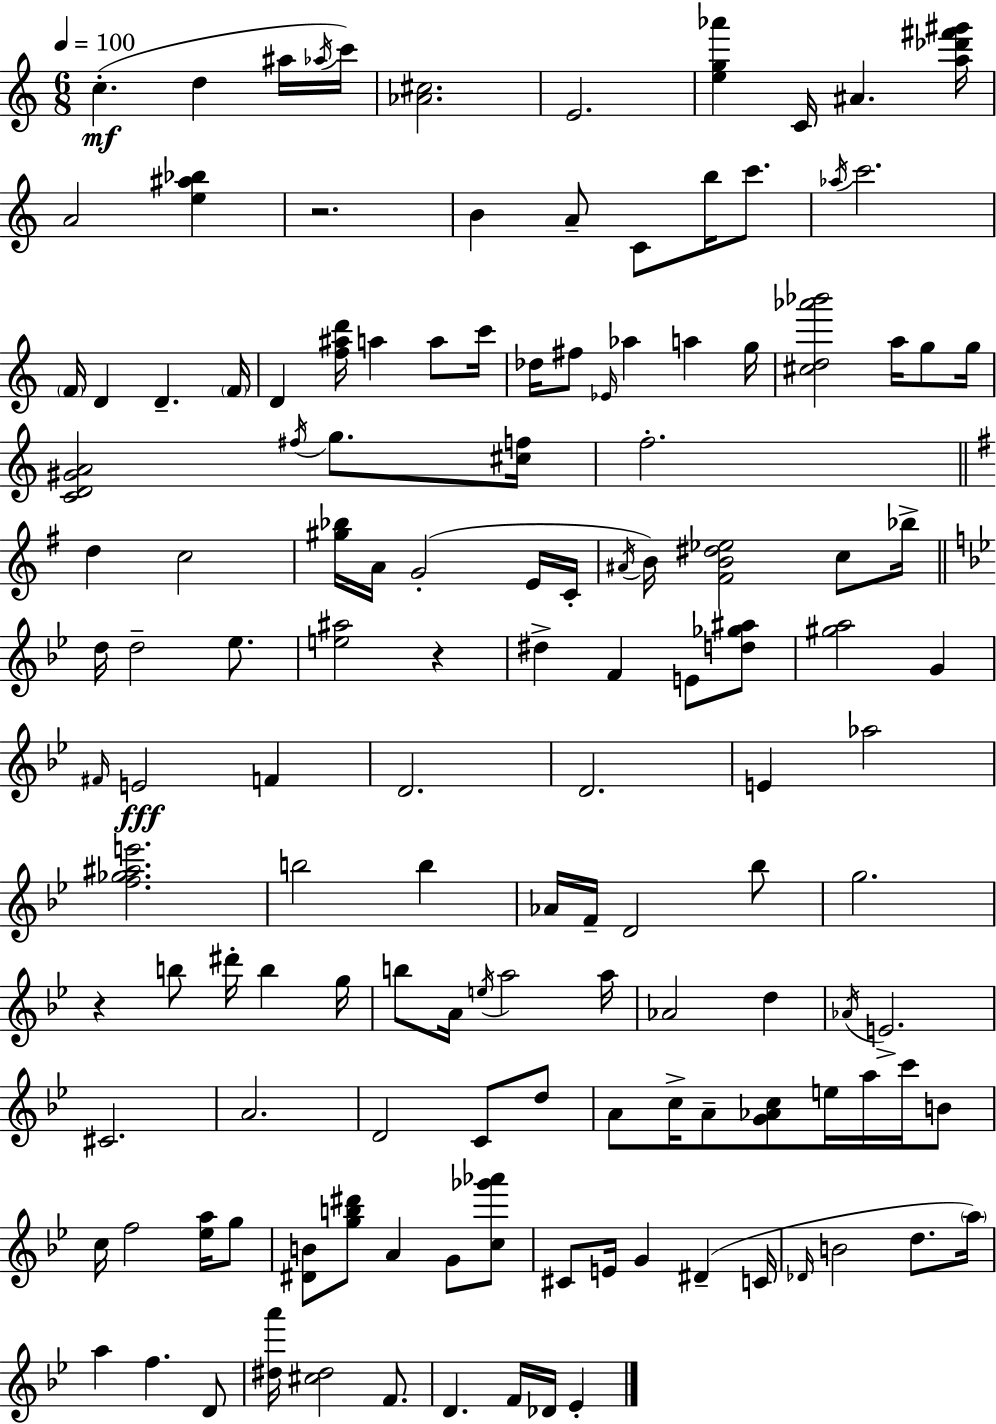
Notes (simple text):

C5/q. D5/q A#5/s {Ab5/s} C6/s [Ab4,C#5]/h. E4/h. [E5,G5,Ab6]/q C4/s A#4/q. [A5,Db6,F#6,G#6]/s A4/h [E5,A#5,Bb5]/q R/h. B4/q A4/e C4/e B5/s C6/e. {Ab5/s} C6/h. F4/s D4/q D4/q. F4/s D4/q [F5,A#5,D6]/s A5/q A5/e C6/s Db5/s F#5/e {Eb4/s} Ab5/q A5/q G5/s [C#5,D5,Ab6,Bb6]/h A5/s G5/e G5/s [C4,D4,G#4,A4]/h {F#5/s} G5/e. [C#5,F5]/s F5/h. D5/q C5/h [G#5,Bb5]/s A4/s G4/h E4/s C4/s {A#4/s} B4/s [F#4,B4,D#5,Eb5]/h C5/e Bb5/s D5/s D5/h Eb5/e. [E5,A#5]/h R/q D#5/q F4/q E4/e [D5,Gb5,A#5]/e [G#5,A5]/h G4/q {F#4/s} E4/h F4/q D4/h. D4/h. E4/q Ab5/h [F5,Gb5,A#5,E6]/h. B5/h B5/q Ab4/s F4/s D4/h Bb5/e G5/h. R/q B5/e D#6/s B5/q G5/s B5/e A4/s {E5/s} A5/h A5/s Ab4/h D5/q {Ab4/s} E4/h. C#4/h. A4/h. D4/h C4/e D5/e A4/e C5/s A4/e [G4,Ab4,C5]/e E5/s A5/s C6/s B4/e C5/s F5/h [Eb5,A5]/s G5/e [D#4,B4]/e [G5,B5,D#6]/e A4/q G4/e [C5,Gb6,Ab6]/e C#4/e E4/s G4/q D#4/q C4/s {Db4/s} B4/h D5/e. A5/s A5/q F5/q. D4/e [D#5,A6]/s [C#5,D#5]/h F4/e. D4/q. F4/s Db4/s Eb4/q